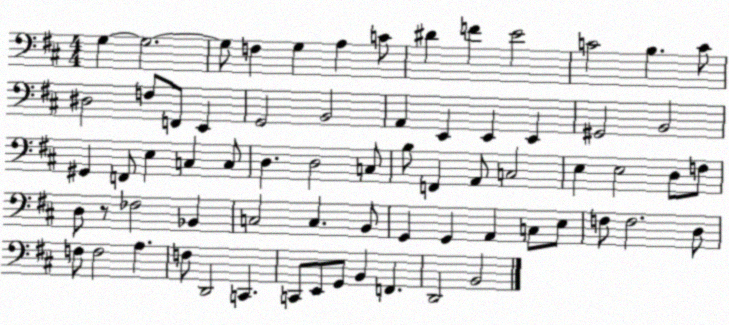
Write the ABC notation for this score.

X:1
T:
M:4/4
L:1/8
K:D clef=bass
G,2- G,6- | G, =F,2 G,2 A,2 =C | ^D2 =F2 E4 | =C4 B,3 =C |
^D,4 =F, =F,, E,,2 | G,,4 B,,4 | A,,2 E,,2 E,,2 E,,2 | ^G,,4 B,,4 |
^G,,2 =F,, E,2 =C,2 =C, | D,3 D,4 =C, | B, =F,,2 A,, =C,4 | E,2 E,4 D, =F, |
D, z _F,4 _B,,2 | =C,4 =C,3 B,, | G,,2 G,,2 A,,2 =C, E, | =F, =F,6 D, |
=F, =F,4 A,3 | =F, D,,4 =C,,3 | =C,, E,, G,, B,,2 =F,,3 | D,,4 B,,4 |]